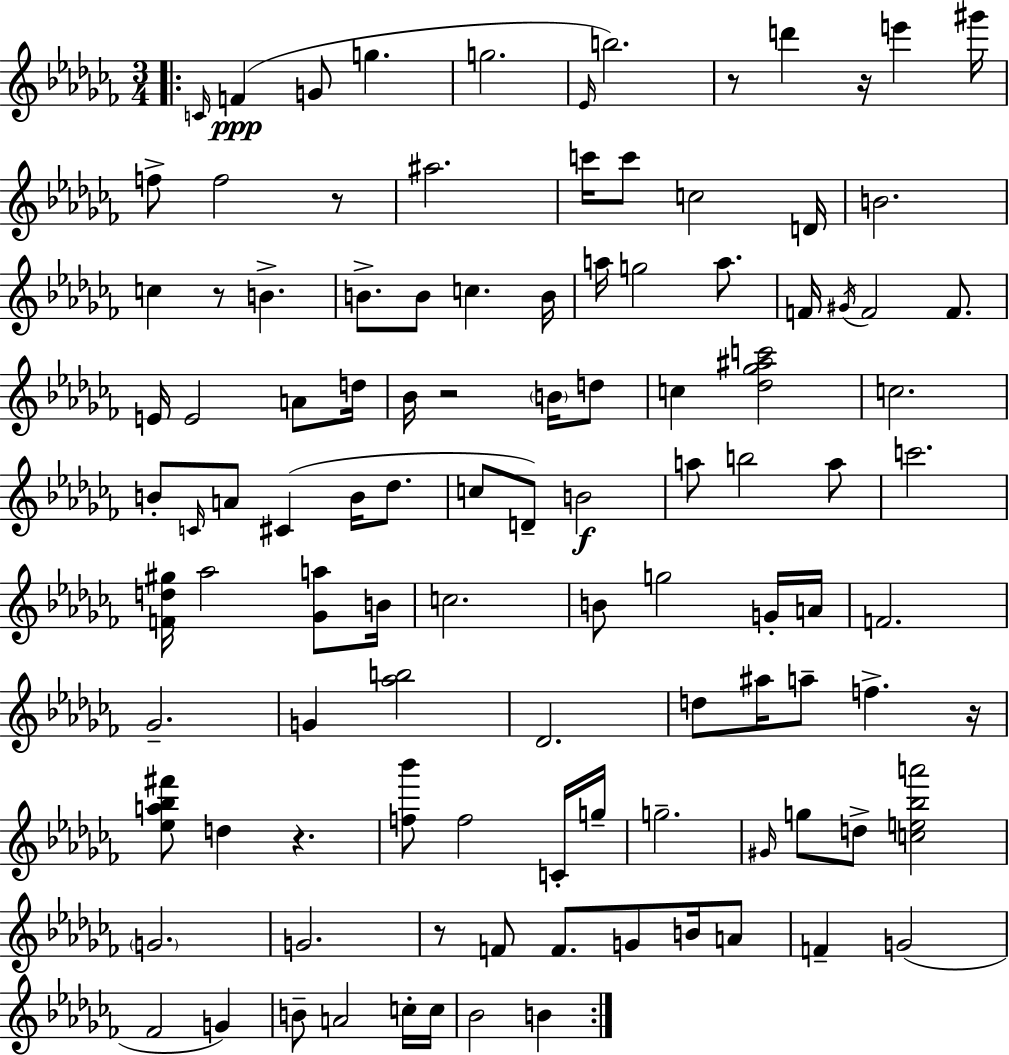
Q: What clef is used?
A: treble